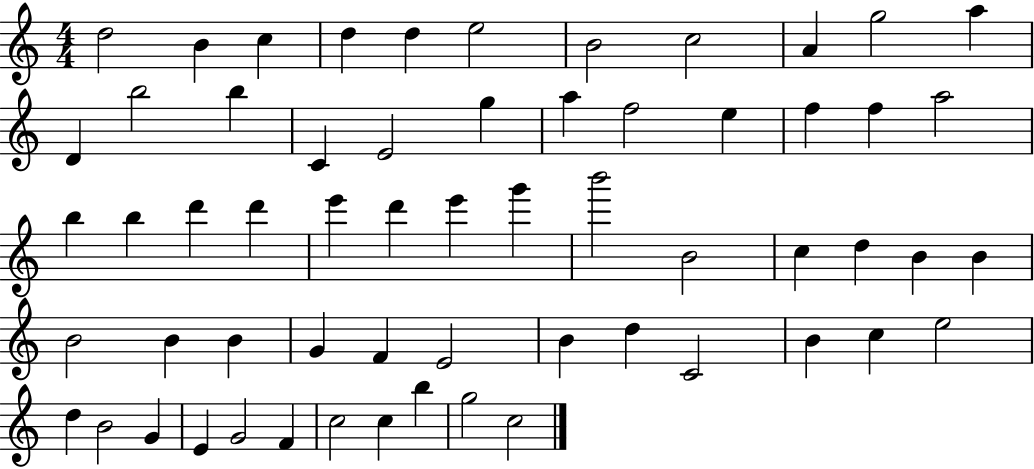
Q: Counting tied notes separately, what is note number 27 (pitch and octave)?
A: D6